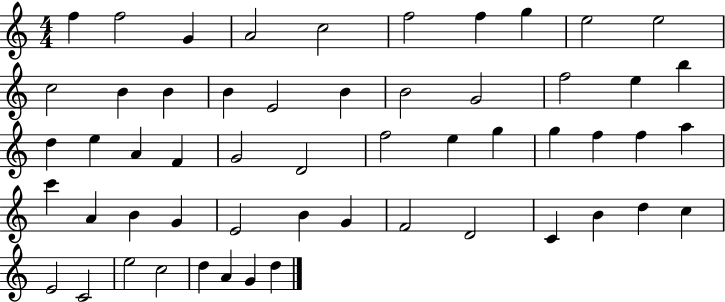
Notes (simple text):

F5/q F5/h G4/q A4/h C5/h F5/h F5/q G5/q E5/h E5/h C5/h B4/q B4/q B4/q E4/h B4/q B4/h G4/h F5/h E5/q B5/q D5/q E5/q A4/q F4/q G4/h D4/h F5/h E5/q G5/q G5/q F5/q F5/q A5/q C6/q A4/q B4/q G4/q E4/h B4/q G4/q F4/h D4/h C4/q B4/q D5/q C5/q E4/h C4/h E5/h C5/h D5/q A4/q G4/q D5/q